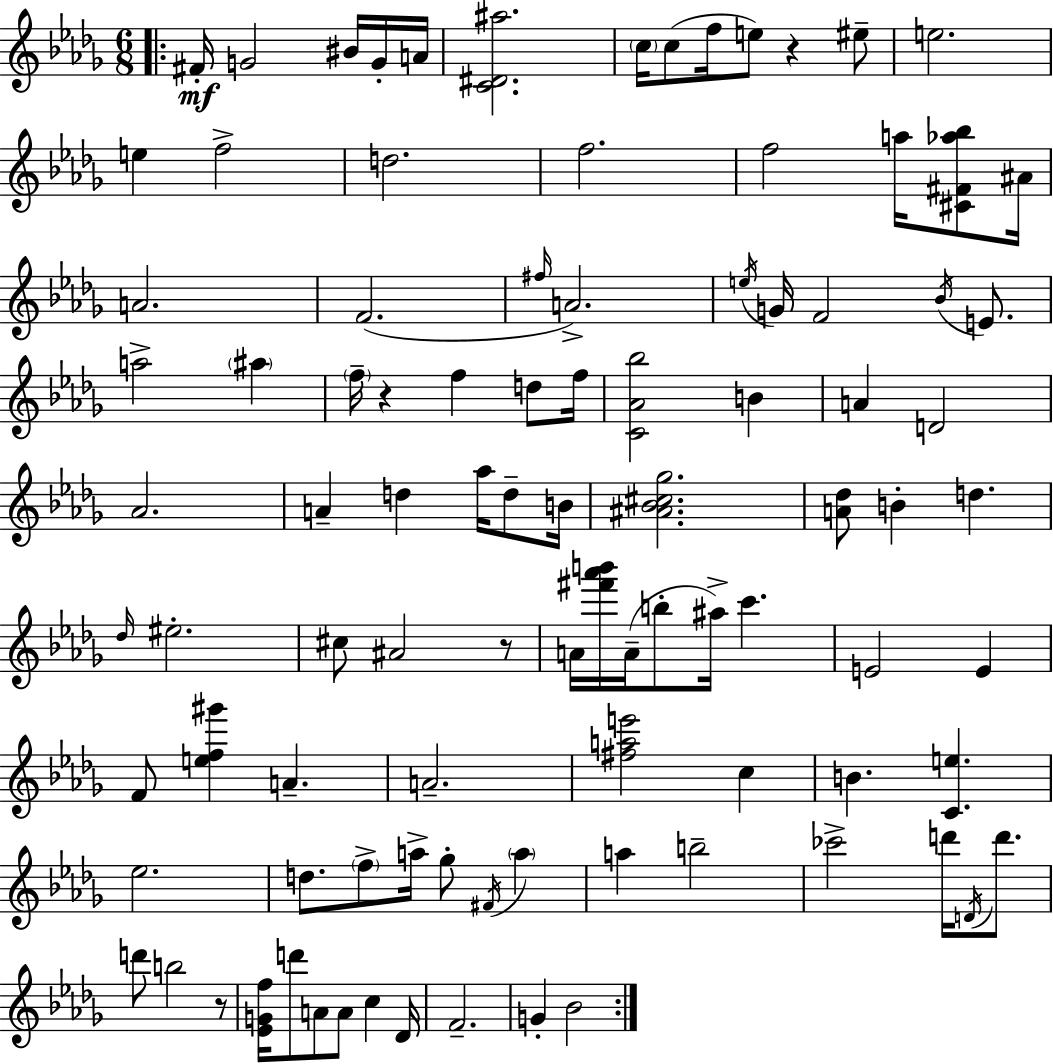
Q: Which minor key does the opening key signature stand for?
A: Bb minor